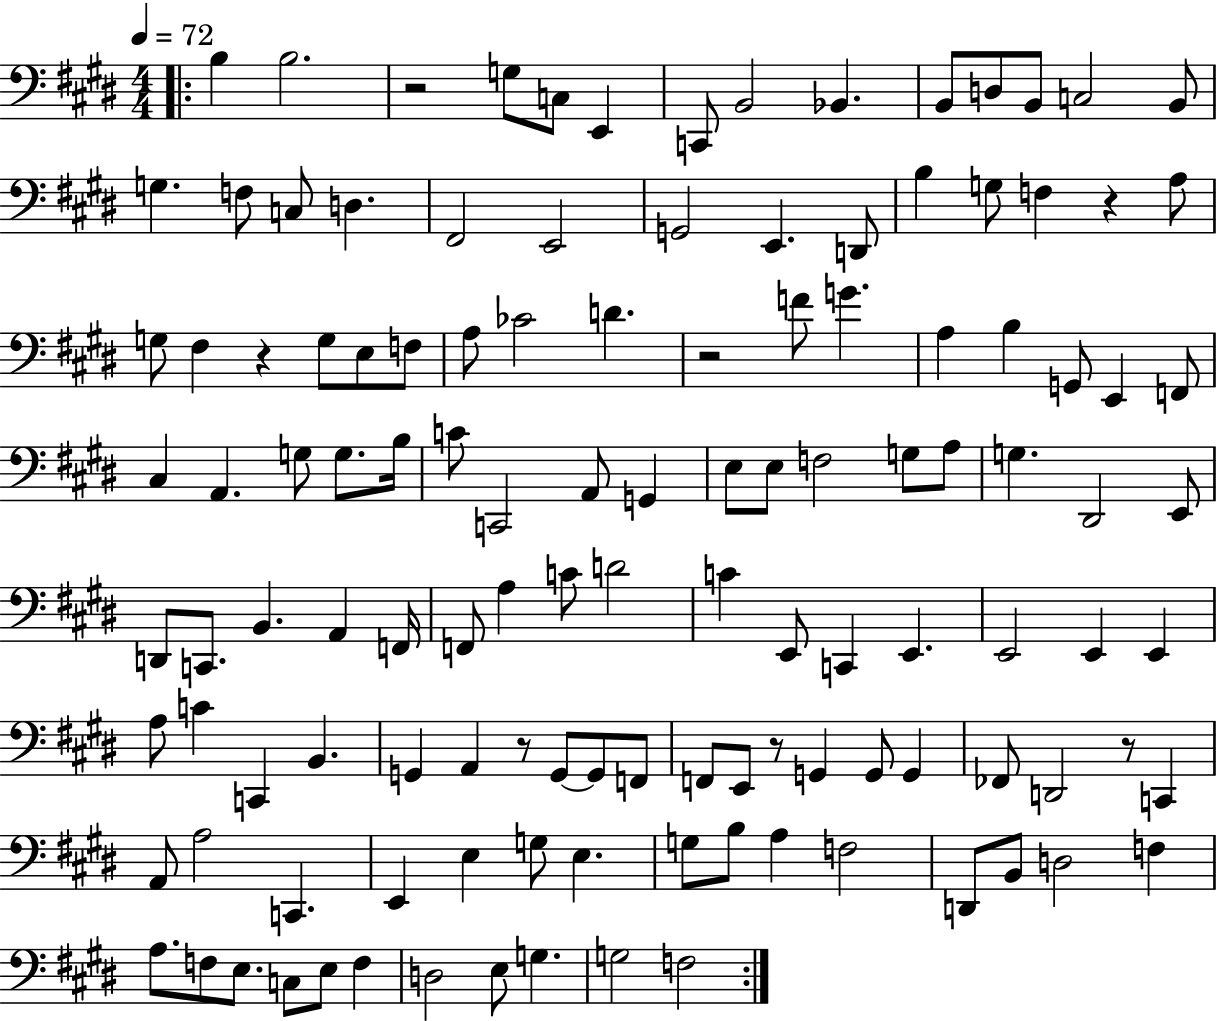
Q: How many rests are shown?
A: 7